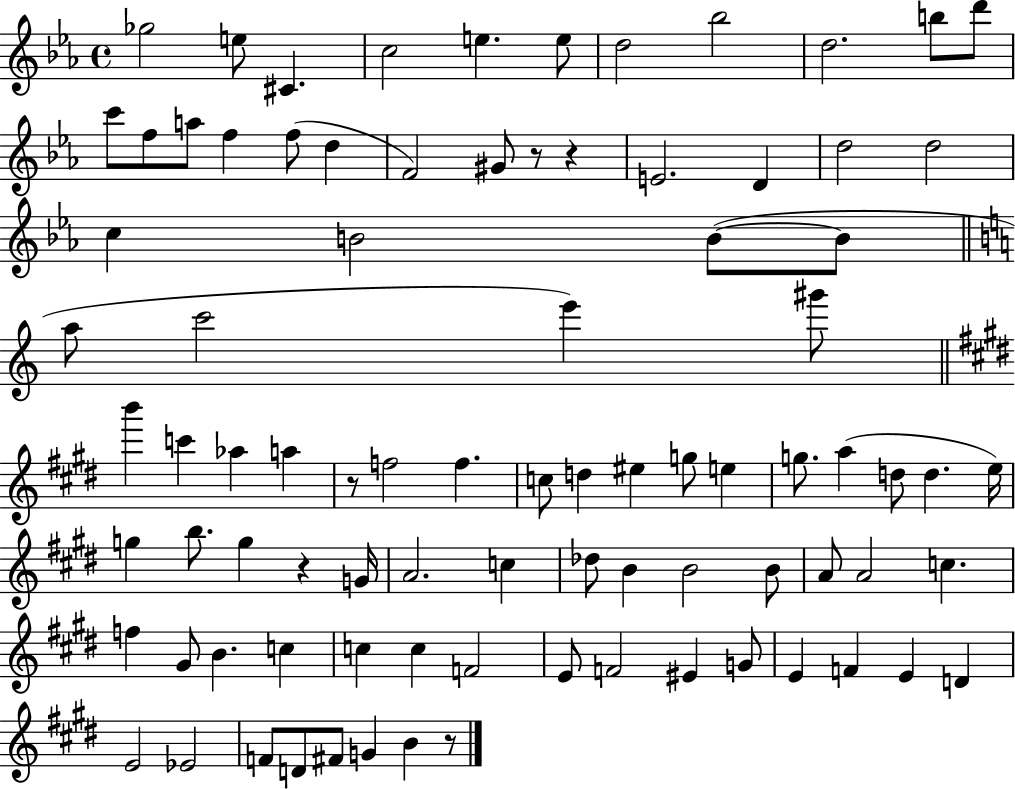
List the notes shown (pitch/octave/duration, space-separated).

Gb5/h E5/e C#4/q. C5/h E5/q. E5/e D5/h Bb5/h D5/h. B5/e D6/e C6/e F5/e A5/e F5/q F5/e D5/q F4/h G#4/e R/e R/q E4/h. D4/q D5/h D5/h C5/q B4/h B4/e B4/e A5/e C6/h E6/q G#6/e B6/q C6/q Ab5/q A5/q R/e F5/h F5/q. C5/e D5/q E#5/q G5/e E5/q G5/e. A5/q D5/e D5/q. E5/s G5/q B5/e. G5/q R/q G4/s A4/h. C5/q Db5/e B4/q B4/h B4/e A4/e A4/h C5/q. F5/q G#4/e B4/q. C5/q C5/q C5/q F4/h E4/e F4/h E#4/q G4/e E4/q F4/q E4/q D4/q E4/h Eb4/h F4/e D4/e F#4/e G4/q B4/q R/e